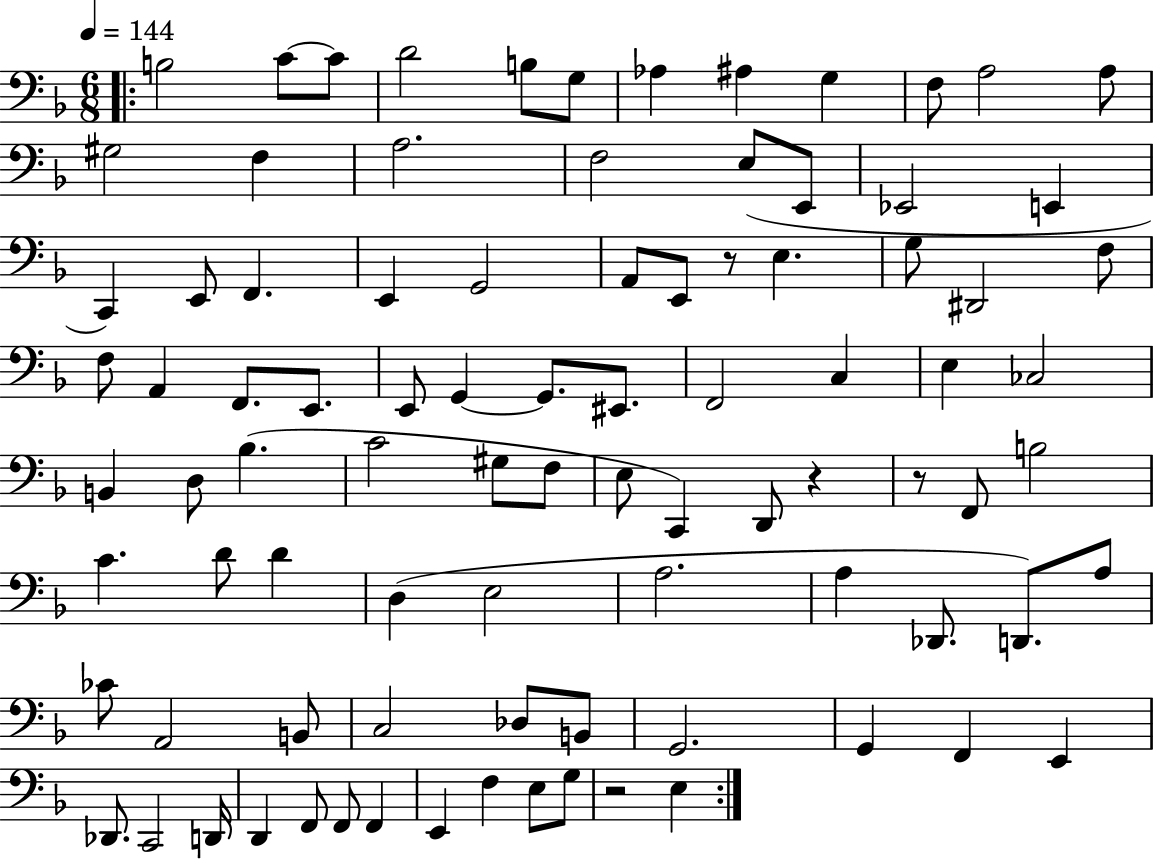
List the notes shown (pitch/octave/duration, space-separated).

B3/h C4/e C4/e D4/h B3/e G3/e Ab3/q A#3/q G3/q F3/e A3/h A3/e G#3/h F3/q A3/h. F3/h E3/e E2/e Eb2/h E2/q C2/q E2/e F2/q. E2/q G2/h A2/e E2/e R/e E3/q. G3/e D#2/h F3/e F3/e A2/q F2/e. E2/e. E2/e G2/q G2/e. E#2/e. F2/h C3/q E3/q Cb3/h B2/q D3/e Bb3/q. C4/h G#3/e F3/e E3/e C2/q D2/e R/q R/e F2/e B3/h C4/q. D4/e D4/q D3/q E3/h A3/h. A3/q Db2/e. D2/e. A3/e Cb4/e A2/h B2/e C3/h Db3/e B2/e G2/h. G2/q F2/q E2/q Db2/e. C2/h D2/s D2/q F2/e F2/e F2/q E2/q F3/q E3/e G3/e R/h E3/q